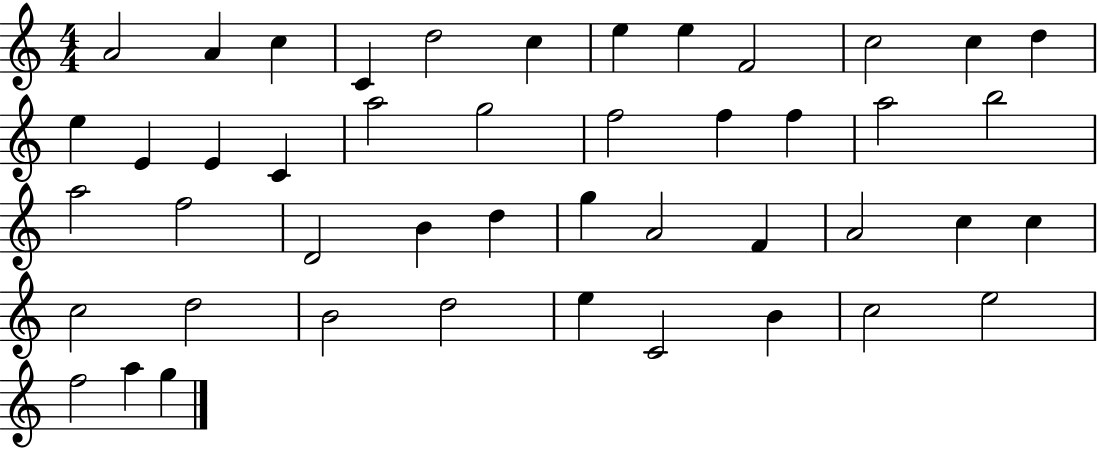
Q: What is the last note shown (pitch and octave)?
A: G5